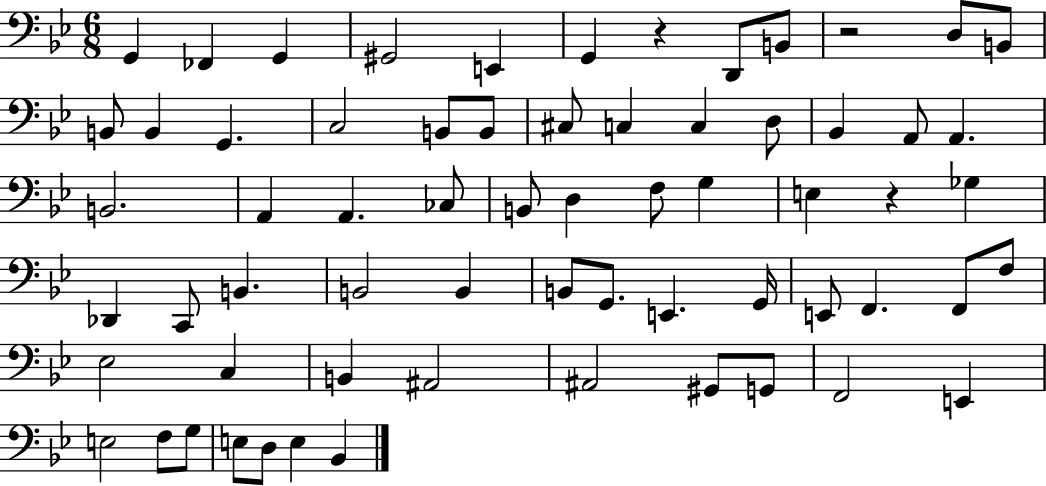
X:1
T:
M:6/8
L:1/8
K:Bb clef=bass
G,,2 _F,,2 G,,2 | ^G,,4 =E,,2 | G,,2 z2 D,, =B,, | z4 D, =B,, |
=B,, =B,,2 G,,3 | C,4 =B,, =B,, | ^C, =C,2 =C,2 D, | B,,2 A,, A,,3 |
=B,,6 | A,,2 A,,3 _C, | =B,, D,2 F, G,2 | =E,2 z2 _G,2 |
_D,,2 C,, =B,,3 | =B,,4 =B,,2 | =B,, G,,3/2 =E,,3 G,,/2 | =E,, F,,3 F,, F, |
E,4 C,2 | =B,,2 ^A,,4 | ^A,,4 ^G,, =G,, | F,,4 =E,,2 |
=E,4 F, G, | =E, D, =E,2 B,,2 |]